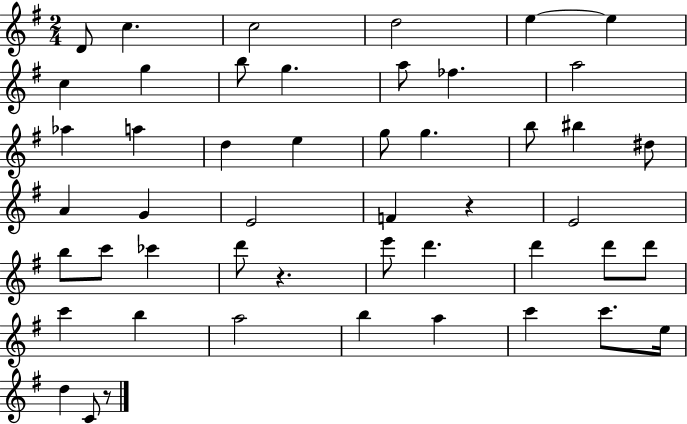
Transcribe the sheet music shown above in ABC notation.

X:1
T:
M:2/4
L:1/8
K:G
D c3 | c4 | d4 | e2- e2 |
c2 g2 | b g3 | a _f3 | a4 |
_a2 =a2 | d2 e2 | g g3 | b ^b2 ^d |
A2 G2 | E4 | =F2 z2 | E4 |
b c' _c'2 | d' z3 | e' d'3 | d'2 d' d' |
c'2 b2 | a4 | b2 a2 | c'2 c'3/2 e/2 |
d2 C z |]